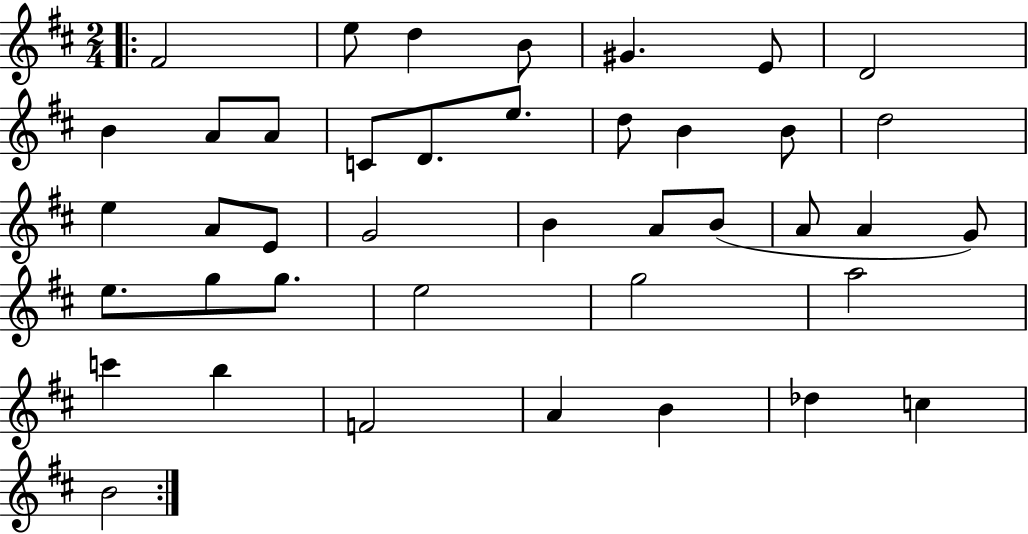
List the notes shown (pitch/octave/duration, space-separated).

F#4/h E5/e D5/q B4/e G#4/q. E4/e D4/h B4/q A4/e A4/e C4/e D4/e. E5/e. D5/e B4/q B4/e D5/h E5/q A4/e E4/e G4/h B4/q A4/e B4/e A4/e A4/q G4/e E5/e. G5/e G5/e. E5/h G5/h A5/h C6/q B5/q F4/h A4/q B4/q Db5/q C5/q B4/h